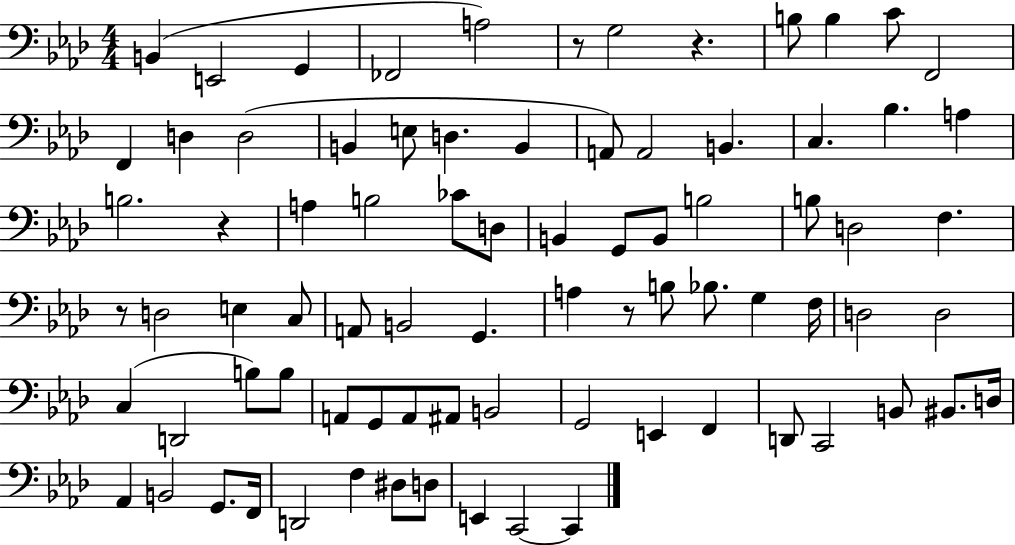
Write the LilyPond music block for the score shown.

{
  \clef bass
  \numericTimeSignature
  \time 4/4
  \key aes \major
  b,4( e,2 g,4 | fes,2 a2) | r8 g2 r4. | b8 b4 c'8 f,2 | \break f,4 d4 d2( | b,4 e8 d4. b,4 | a,8) a,2 b,4. | c4. bes4. a4 | \break b2. r4 | a4 b2 ces'8 d8 | b,4 g,8 b,8 b2 | b8 d2 f4. | \break r8 d2 e4 c8 | a,8 b,2 g,4. | a4 r8 b8 bes8. g4 f16 | d2 d2 | \break c4( d,2 b8) b8 | a,8 g,8 a,8 ais,8 b,2 | g,2 e,4 f,4 | d,8 c,2 b,8 bis,8. d16 | \break aes,4 b,2 g,8. f,16 | d,2 f4 dis8 d8 | e,4 c,2~ c,4 | \bar "|."
}